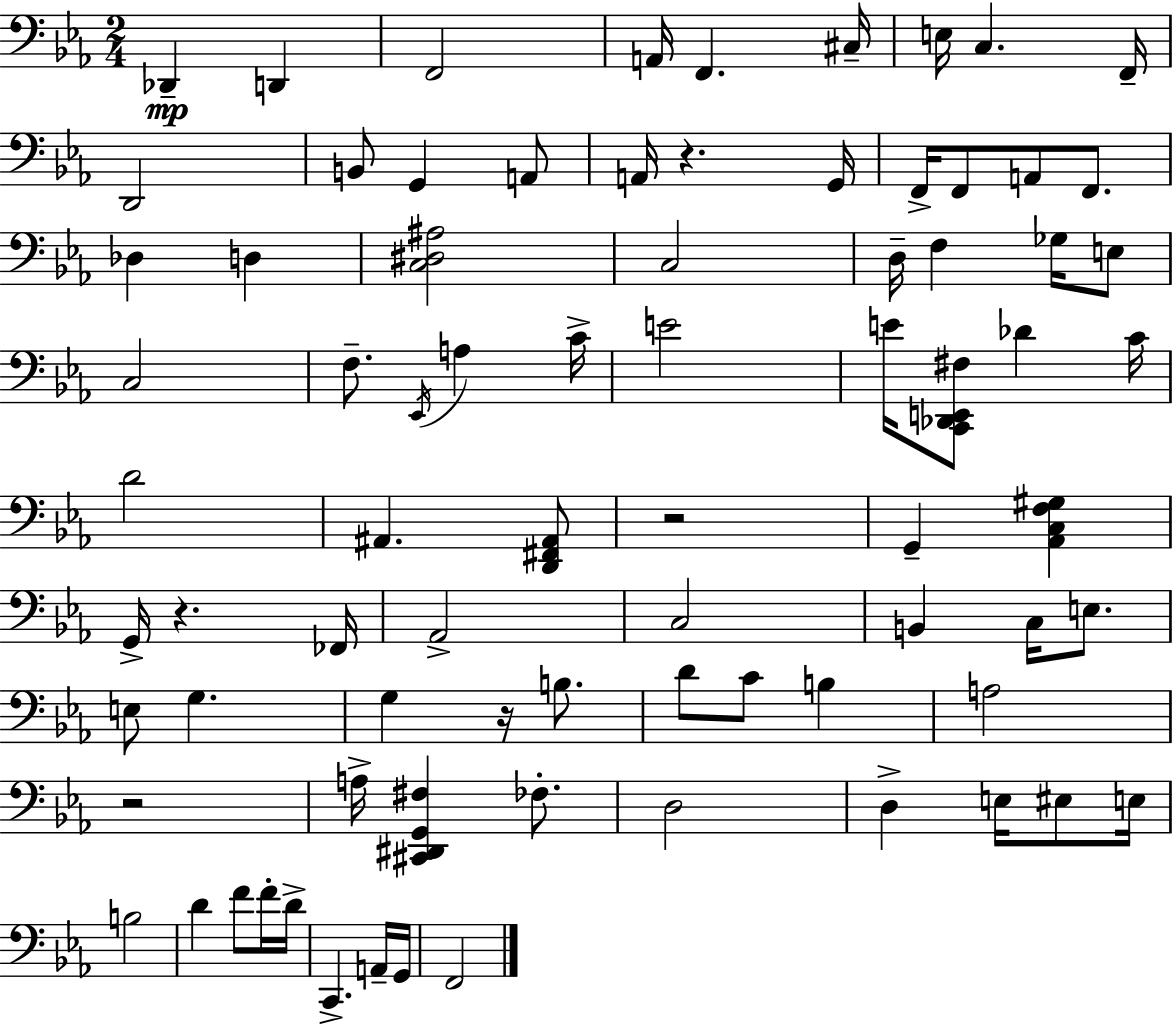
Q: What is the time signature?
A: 2/4